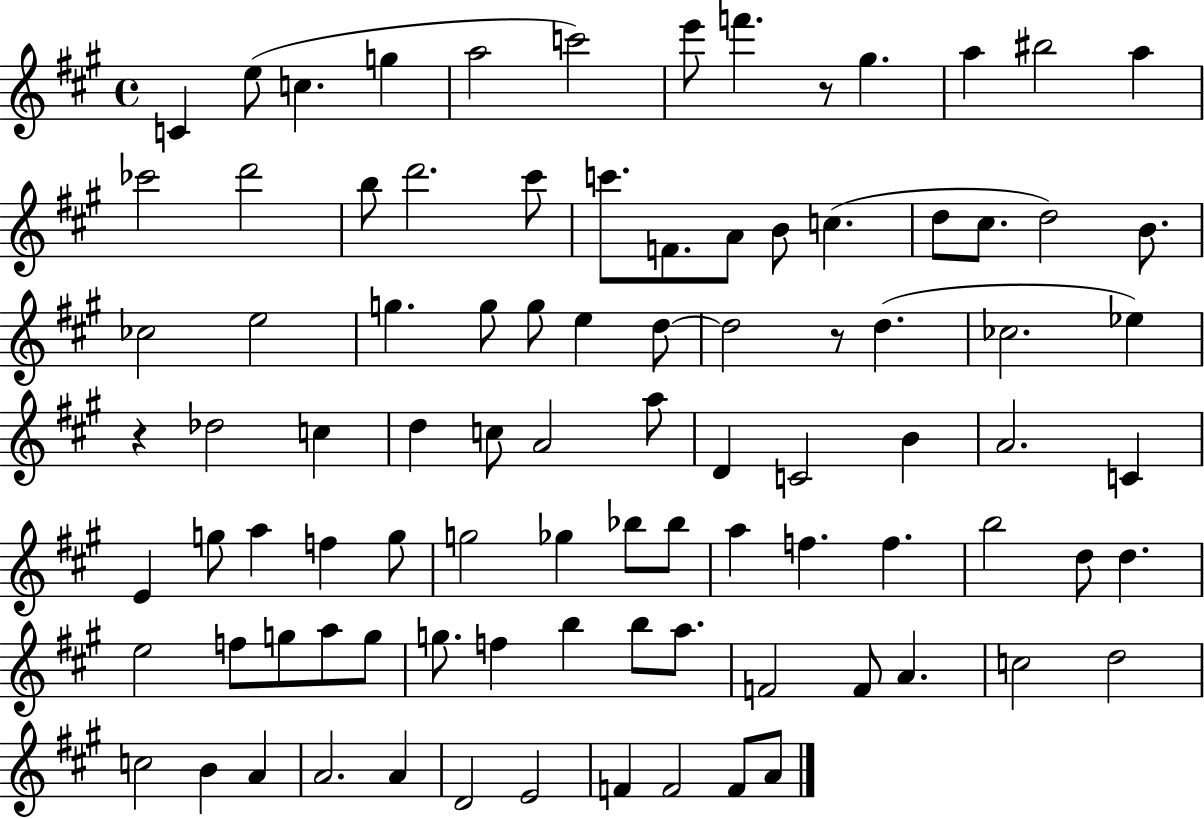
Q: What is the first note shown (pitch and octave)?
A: C4